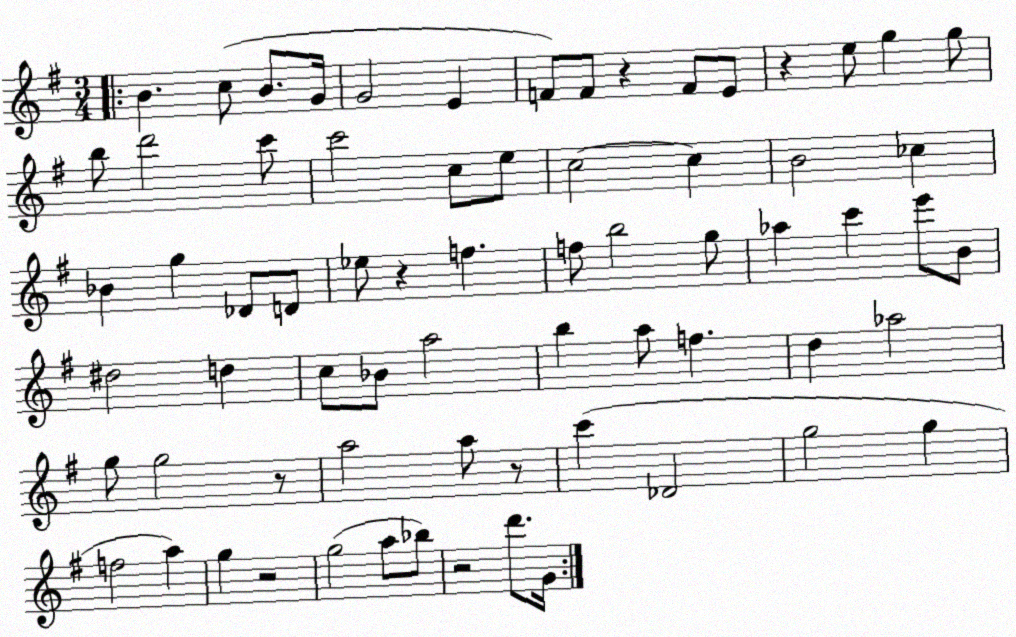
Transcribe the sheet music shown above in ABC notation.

X:1
T:
M:3/4
L:1/8
K:G
|: B3 (c B3/2 G/2 | G4 E2 | =F) =F z2 =F E | z2 e g2 g |
b d'4 c' | c'4 c e | c4- c2 | B4 _c2 |
_B2 g2 _D =D | _e z2 =f3 | =f b4 g | _a2 c'2 e' B |
^d4 =d2 | c _B a4 | b2 a =f3 | d2 _a4 |
g g4 z | a4 a z | (c'2 _D4 | g4 g2 |
=f4 a2) | g2 z4 | (g4 a _b) | z4 d'3/2 G/2 :|